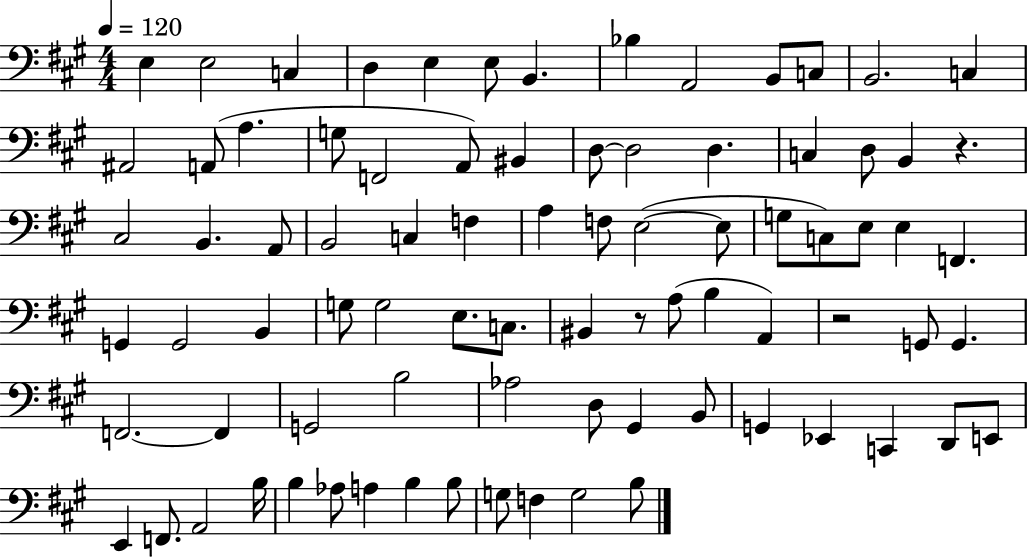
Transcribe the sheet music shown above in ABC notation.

X:1
T:
M:4/4
L:1/8
Q:1/4=120
K:A clef=bass
E,2 E,4 =C,2 | D,2 E,2 E, B,,3 | _B,2 A,,4 =B,, =C, | B,,6 =C,2 |
^A,,4 (=A,, =A,3 | =G, =F,,4 A,,) ^B,,2 | D,- D,4 D,3 | =C,2 D, B,,2 z3 |
C,4 B,,3 A,, | B,,4 =C,2 =F,2 | A,2 =F, (E,4- E, | =G, =C,) E, E,2 =F,,3 |
=G,,2 =G,,4 B,,2 | =G, =G,4 E,3/2 =C,3/2 | ^B,,2 z (A, =B,2 A,,2) | z4 =G,, =G,,3 |
=F,,6- =F,,2 | =G,,4 B,4 | _A,4 D, G,,2 B,, | =G,,2 _E,,2 =C,,2 D,, =E,, |
E,,2 =F,,3/2 A,,4 B,/2 | B,2 _A, =A,2 B,2 B, | =G, =F,2 =G,4 B, |]